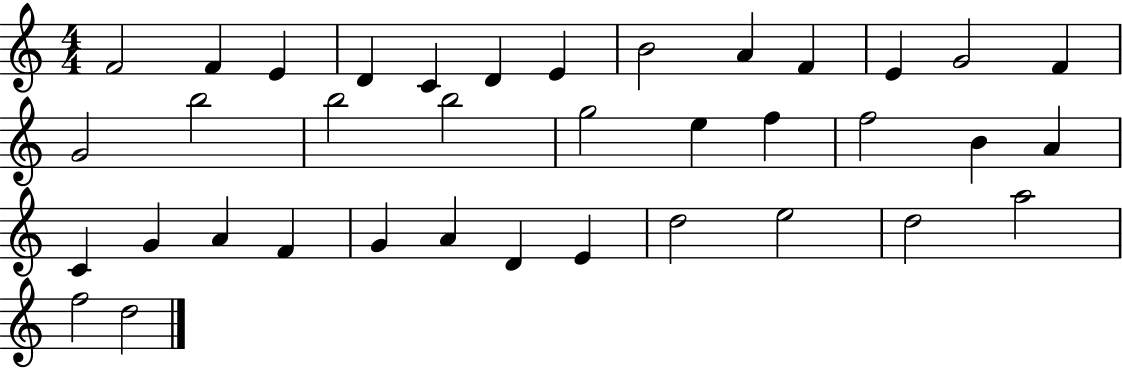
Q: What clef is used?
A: treble